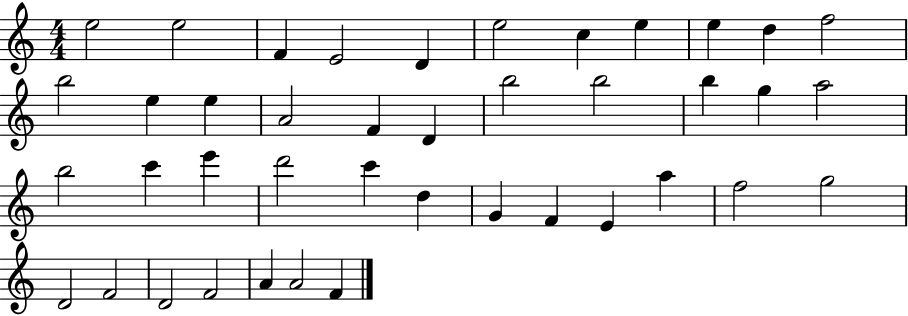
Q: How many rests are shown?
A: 0